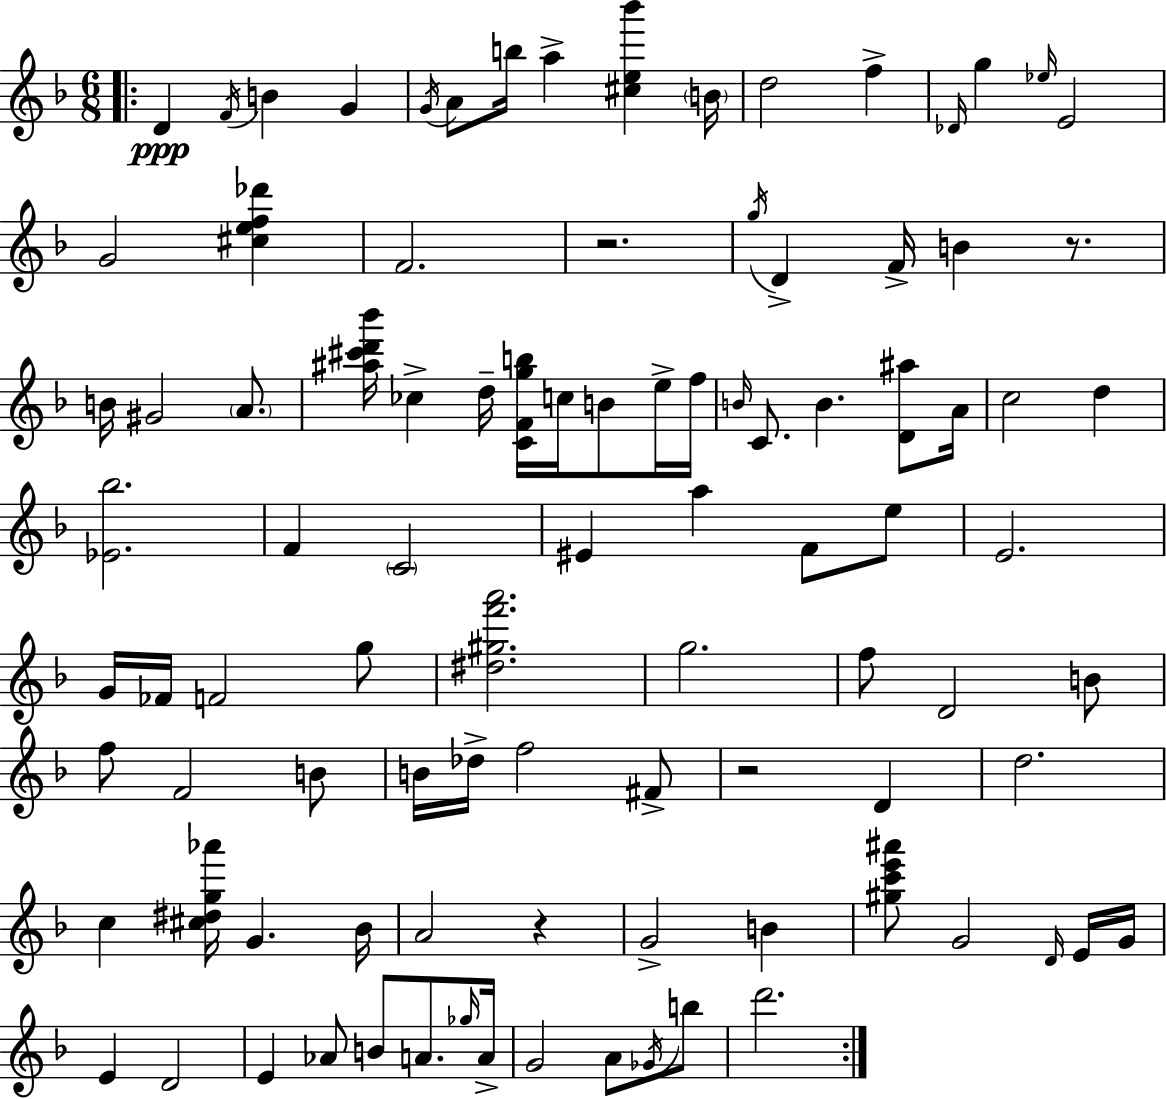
X:1
T:
M:6/8
L:1/8
K:Dm
|: !ppp!D2 {/F/2} =B2 G2 | {/G/2} A =b/2 !accent!a2 [^ce_b']2 =B/2 | d4 !accent!f2 | {_D/2} g2 {_e/2} =E4 |
G4 [^cef_d']2 | F6 | z6 | {/g/2} !accent!D2 !accent!F/2 =B2 z3/2 |
=B/2 ^G4 A3/2 | [^a^c'd'b']/2 !accent!_c2 !tenuto!d/2 [=CFg=b]/2 =c/2 =B !accent!e/2 f/2 | {=B/2} C3/2 =B3 [D^a] =A/2 | c4 d2 |
[_Eb]6 | F2 C4 | ^E2 a2 F =e | E6 |
G/2 _F/2 =F4 g | [^d^gf'a']6 | g6 | f D4 =B |
f F4 =B | =B/2 !accent!_d/2 f4 !accent!^F | z4 D2 | d6 |
c2 [^c^dg_a']/2 G3 B/2 | A4 z2 | !accent!G4 =B2 | [^gc'e'^a'] =G4 {D/2} E/2 =G/2 |
E2 D4 | E2 _A =B =A3/2 {_g/2} !accent!=A/2 | G4 A {/_G/2} =b | d'6 :|